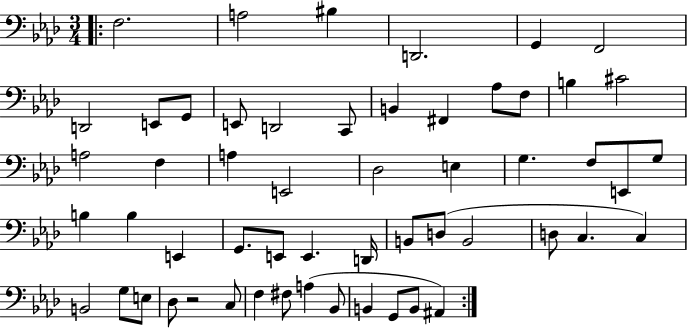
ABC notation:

X:1
T:
M:3/4
L:1/8
K:Ab clef=bass
|: F,6 | =A,4 ^B,2 | =D,,6 | G,,2 F,,4 |
=D,,4 =E,, G,, | =E,, =D,,4 C,, | =B,,2 ^F,,2 A, =F, | =B,2 ^C4 |
=A,4 F,2 | =A,2 =E,,4 | D,4 =E,2 | G,3 F, =E,, G, |
=B,2 =B,2 =E,,2 | G,,3/2 =E,, =E,,3 =D,,/2 | =B,, (=D, =B,,4 | =D, C,3 C,2) |
=B,,4 G, =E, | D, z4 C, | F,2 ^F, (=A,2 B,, | =B,,2 G,, =B,, ^A,,2) :|